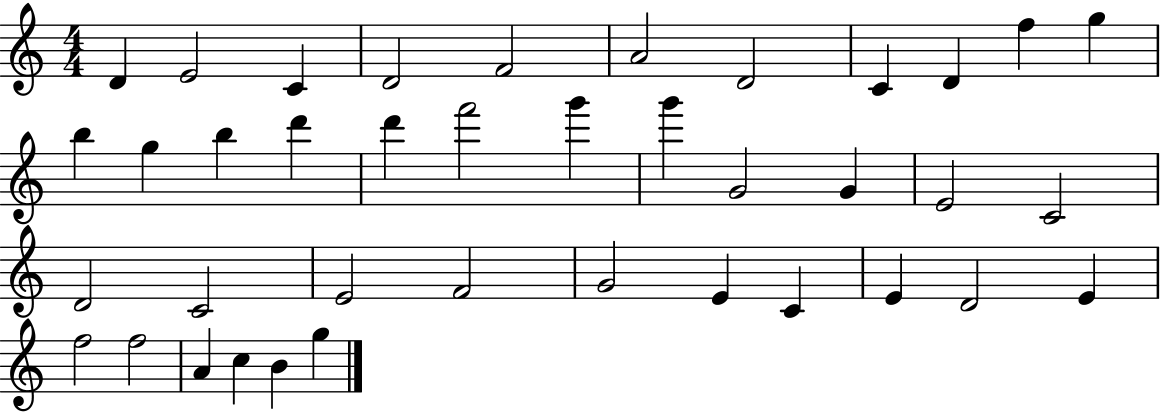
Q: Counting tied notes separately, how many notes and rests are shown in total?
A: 39